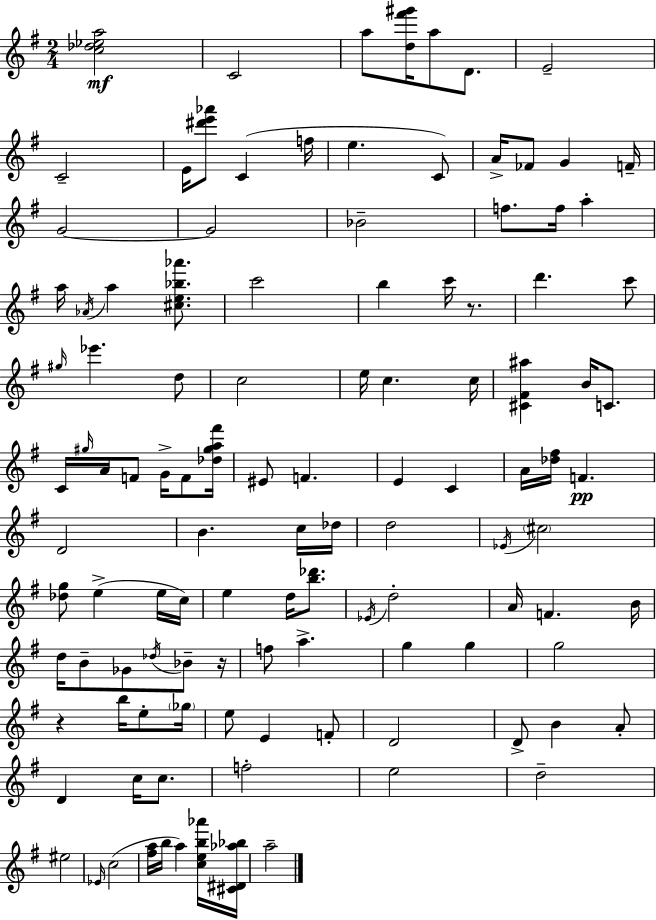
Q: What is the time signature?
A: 2/4